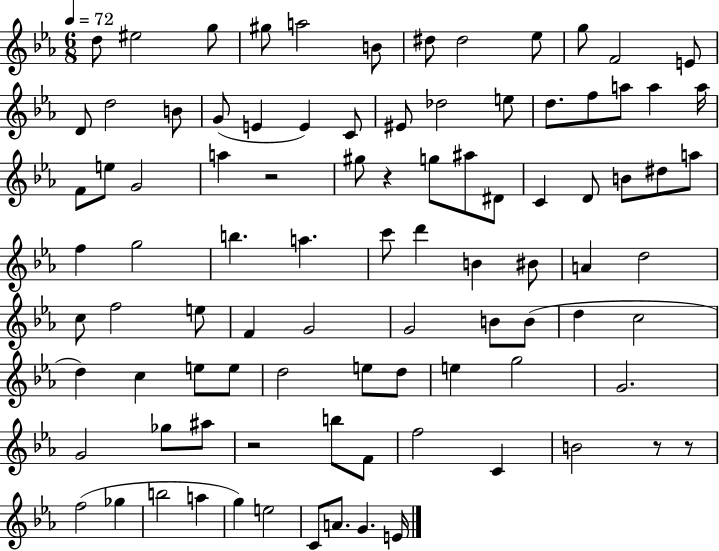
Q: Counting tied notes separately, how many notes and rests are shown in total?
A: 93